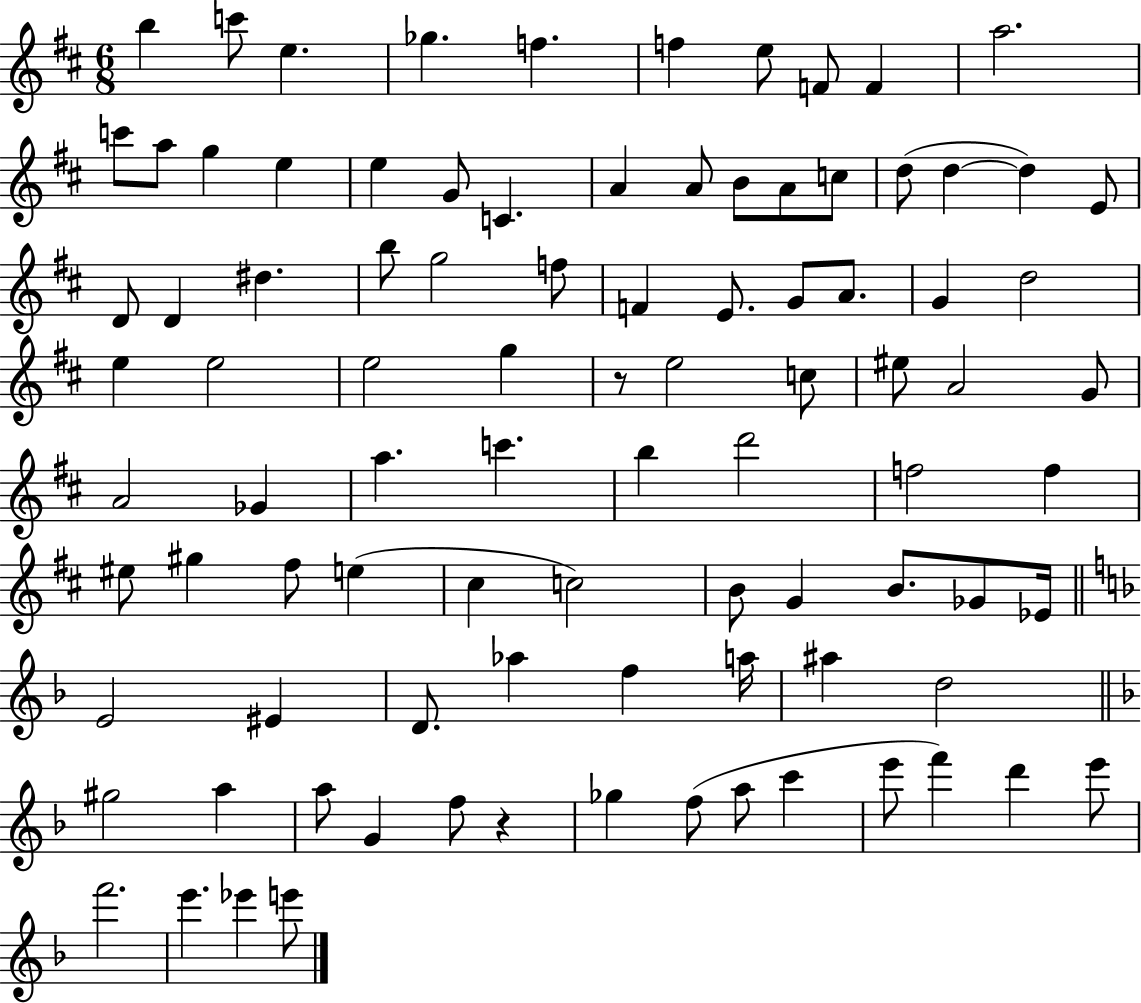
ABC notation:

X:1
T:
M:6/8
L:1/8
K:D
b2 =c' e3 | _g3 =f3 | =f2 e =F =F2 | a6 |
=c' a g2 e2 | e2 G =C3 | A2 A B A =c | (d d2- d2) E |
D D2 ^d3 | b g4 =f | =F2 E3/2 G A3/2 | G2 d4 |
e2 e4 | e4 g2 | z e4 =c | ^e A4 G |
A4 _G2 | a3 =c'3 | b2 d'4 | =f4 =f2 |
^e ^g2 f (=e2 | c2 =c4) | B G2 B3/2 _G _E/2 ||
K:F
E4 ^E2 | D3/2 _a2 f2 =a/2 | ^a2 d4 ||
K:F
^g4 a2 | a G2 f z2 | _g2 (f a c'2 | e' f'2) d'2 e' |
f'6 | e'3 _e'2 =e' |]